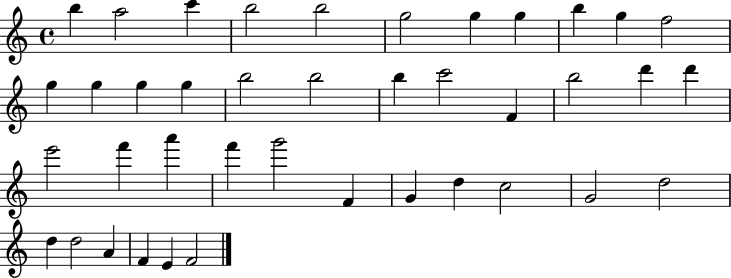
{
  \clef treble
  \time 4/4
  \defaultTimeSignature
  \key c \major
  b''4 a''2 c'''4 | b''2 b''2 | g''2 g''4 g''4 | b''4 g''4 f''2 | \break g''4 g''4 g''4 g''4 | b''2 b''2 | b''4 c'''2 f'4 | b''2 d'''4 d'''4 | \break e'''2 f'''4 a'''4 | f'''4 g'''2 f'4 | g'4 d''4 c''2 | g'2 d''2 | \break d''4 d''2 a'4 | f'4 e'4 f'2 | \bar "|."
}